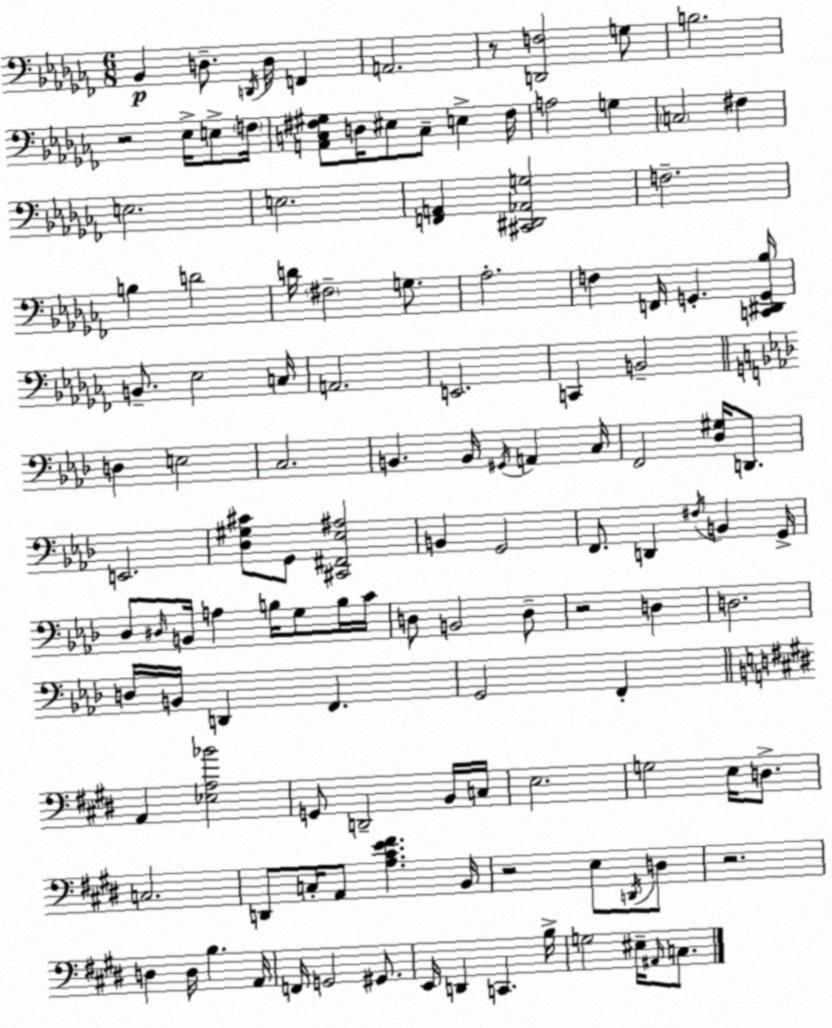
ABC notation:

X:1
T:
M:6/8
L:1/8
K:Abm clef=bass
!p!B,,2 !tenuto!=D,3/2 {/=D,,/2} =D,/2 =F,,2 | =A,,6 | z [=D,,=F,]4 =G, | =B,6 |
z4 !accent!E,/2 !accent!=E, =F,/2 | [=A,,=C,^F,^G,] =D,/2 ^E, !tenuto!=C, !accent!=E,2 ^F,/2 | =A,4 =G,2 | =C,4 ^F,2 |
=E,6 | =E,6 | [=F,,=A,,]2 [^C,,^D,,_A,,=G,]4 | !tenuto!=F,6 |
=B,2 =D4 | =D/2 !tenuto!^F,4 =G,3/2 | .A,6 | =F,2 =F,,/2 .=G,,3 [=C,,^D,,=G,,B,]/2 |
!tenuto!=B,,3/2 E,4 =C,/2 | =A,,6 | =E,,6 | =C,,2 !tenuto!=B,,4 ||
K:Fm clef=bass
=D,2 =E,4 | C,6 | =B,,3 =B,,/2 {/^G,,/2} =A,,2 C,/2 | F,,4 [D,^G,]/2 =D,,3/2 |
=E,,6 | [D,^G,^C] =G,, [^C,,^F,,E,^A,]4 | =B,,2 G,,4 | F,,3/2 =D,,2 {/^F,/2} =B,,2 !accent!G,,/2 |
D, {^D,/2} =B,,/2 =A,2 =B,/2 G, =B,/2 C/2 | =D, =B,,4 !tenuto!=D, | z4 =D,2 | =D,6 |
=D,/2 =B,,/2 =D,,2 F,,3 | G,,4 .F,,2 ||
K:E clef=bass
A,,2 [_E,A,_B]4 | =G,, !tenuto!=D,,4 B,,/2 =C,/2 | E,6 | =G,4 E,/2 !accent!=D,3/2 |
=C,6 | =D,, .=C,/2 A,, [A,^CEF]3 B,,/2 | z4 E, {/=D,,/2} =D, | z6 |
=D,2 =D,/2 B,3 A,,/2 | =F,,/2 =G,,4 ^G,,3/2 | E,,/2 =D,,2 =C,,3 !accent!B,/2 | =G,4 !tenuto!^E,/2 {^A,,/2} =C,3/2 |]